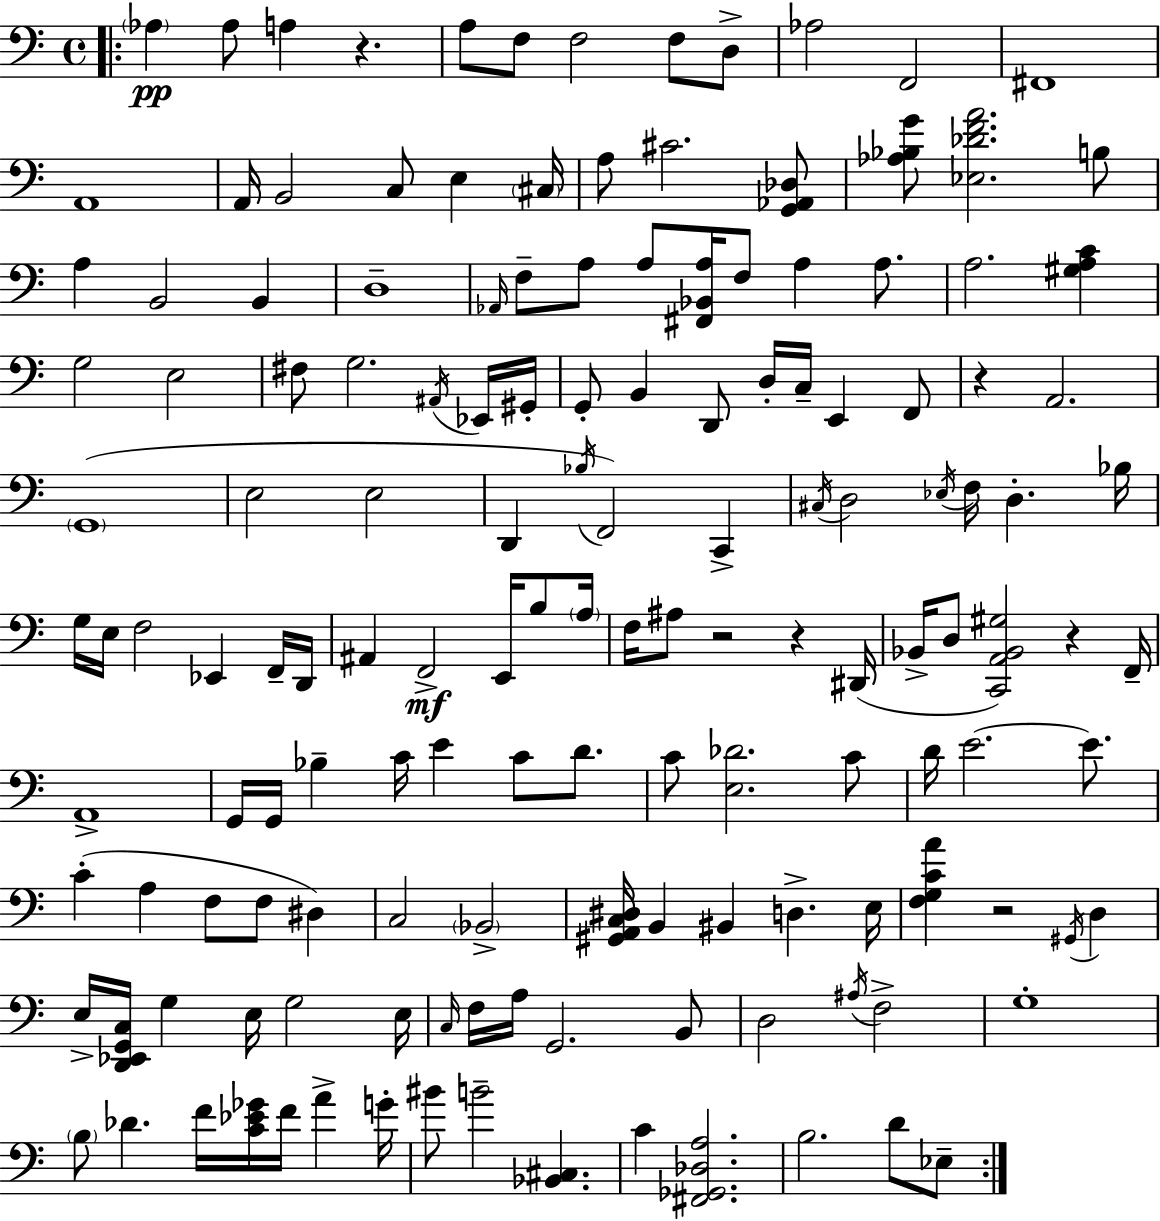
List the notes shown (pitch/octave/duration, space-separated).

Ab3/q Ab3/e A3/q R/q. A3/e F3/e F3/h F3/e D3/e Ab3/h F2/h F#2/w A2/w A2/s B2/h C3/e E3/q C#3/s A3/e C#4/h. [G2,Ab2,Db3]/e [Ab3,Bb3,G4]/e [Eb3,Db4,F4,A4]/h. B3/e A3/q B2/h B2/q D3/w {Ab2/s} F3/e A3/e A3/e [F#2,Bb2,A3]/s F3/e A3/q A3/e. A3/h. [G#3,A3,C4]/q G3/h E3/h F#3/e G3/h. {A#2/s} Eb2/s G#2/s G2/e B2/q D2/e D3/s C3/s E2/q F2/e R/q A2/h. G2/w E3/h E3/h D2/q {Bb3/s} F2/h C2/q {C#3/s} D3/h {Eb3/s} F3/s D3/q. Bb3/s G3/s E3/s F3/h Eb2/q F2/s D2/s A#2/q F2/h E2/s B3/e A3/s F3/s A#3/e R/h R/q D#2/s Bb2/s D3/e [C2,A2,Bb2,G#3]/h R/q F2/s A2/w G2/s G2/s Bb3/q C4/s E4/q C4/e D4/e. C4/e [E3,Db4]/h. C4/e D4/s E4/h. E4/e. C4/q A3/q F3/e F3/e D#3/q C3/h Bb2/h [G#2,A2,C3,D#3]/s B2/q B#2/q D3/q. E3/s [F3,G3,C4,A4]/q R/h {G#2/s} D3/q E3/s [D2,Eb2,G2,C3]/s G3/q E3/s G3/h E3/s {C3/s} F3/s A3/s G2/h. B2/e D3/h {A#3/s} F3/h G3/w B3/e Db4/q. F4/s [C4,Eb4,Gb4]/s F4/s A4/q G4/s B#4/e B4/h [Bb2,C#3]/q. C4/q [F#2,Gb2,Db3,A3]/h. B3/h. D4/e Eb3/e